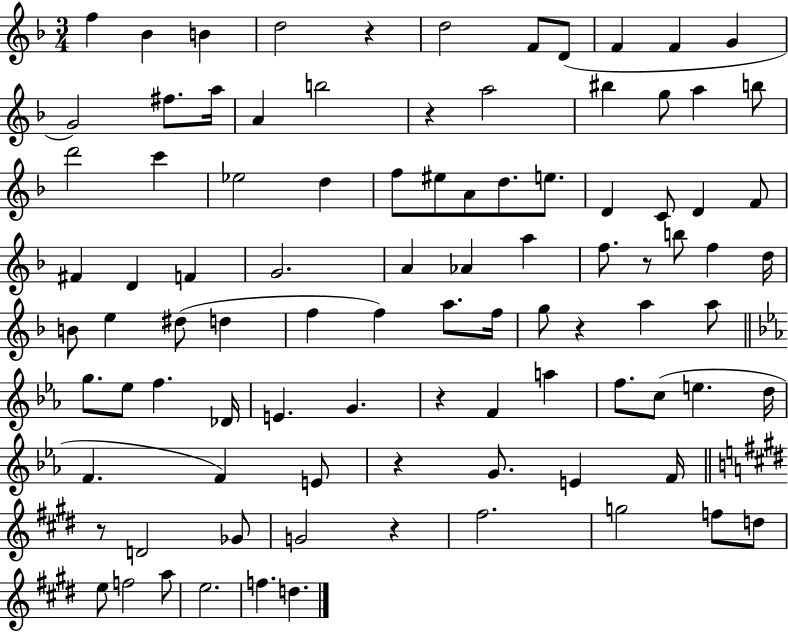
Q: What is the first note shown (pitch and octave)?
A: F5